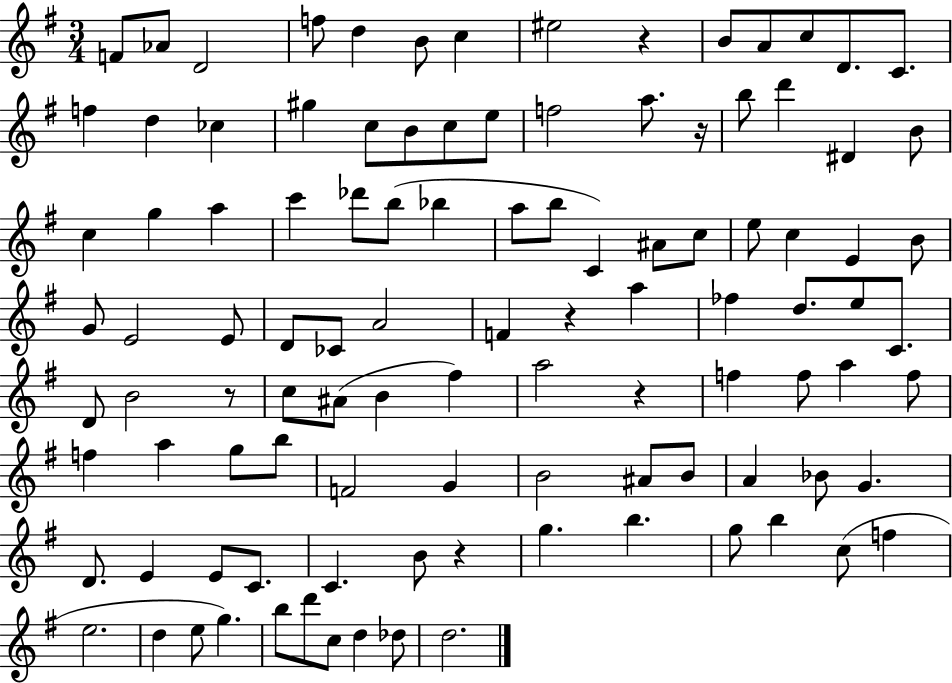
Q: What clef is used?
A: treble